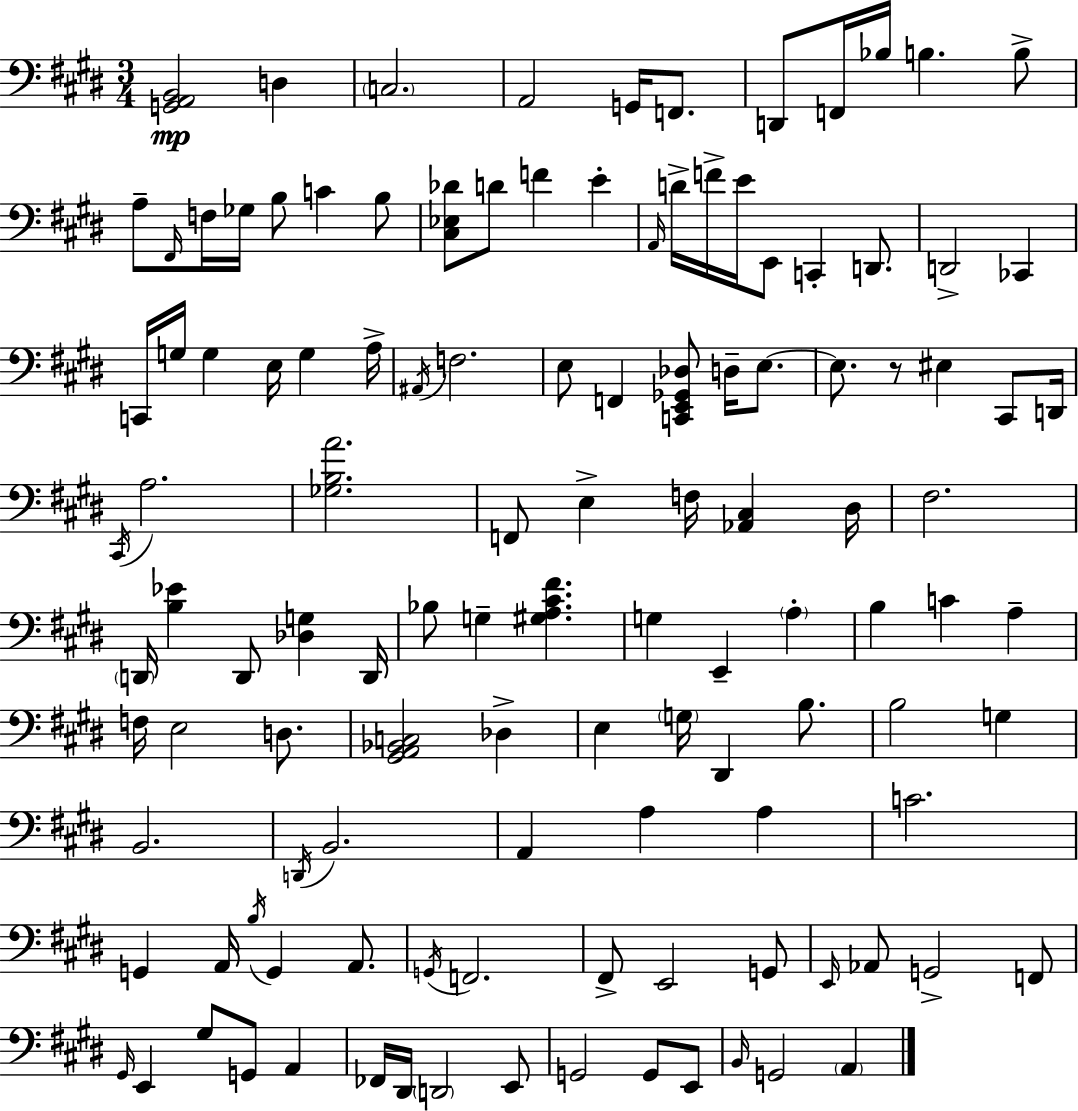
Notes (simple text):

[G2,A2,B2]/h D3/q C3/h. A2/h G2/s F2/e. D2/e F2/s Bb3/s B3/q. B3/e A3/e {F#2/s} F3/s Gb3/s B3/e C4/q B3/e [C#3,Eb3,Db4]/e D4/e F4/q E4/q {A2/s} D4/s F4/s E4/s E2/e C2/q D2/e. D2/h Cb2/q C2/s G3/s G3/q E3/s G3/q A3/s {A#2/s} F3/h. E3/e F2/q [C2,E2,Gb2,Db3]/e D3/s E3/e. E3/e. R/e E#3/q C#2/e D2/s {C#2/s} A3/h. [Gb3,B3,A4]/h. F2/e E3/q F3/s [Ab2,C#3]/q D#3/s F#3/h. D2/s [B3,Eb4]/q D2/e [Db3,G3]/q D2/s Bb3/e G3/q [G#3,A3,C#4,F#4]/q. G3/q E2/q A3/q B3/q C4/q A3/q F3/s E3/h D3/e. [G#2,A2,Bb2,C3]/h Db3/q E3/q G3/s D#2/q B3/e. B3/h G3/q B2/h. {D2/s} B2/h. A2/q A3/q A3/q C4/h. G2/q A2/s {B3/s} G2/q A2/e. {G2/s} F2/h. F#2/e E2/h G2/e {E2/s} Ab2/e G2/h F2/e {G#2/s} E2/q G#3/e G2/e A2/q Fb2/s D#2/s D2/h E2/e G2/h G2/e E2/e {B2/s} G2/h A2/q